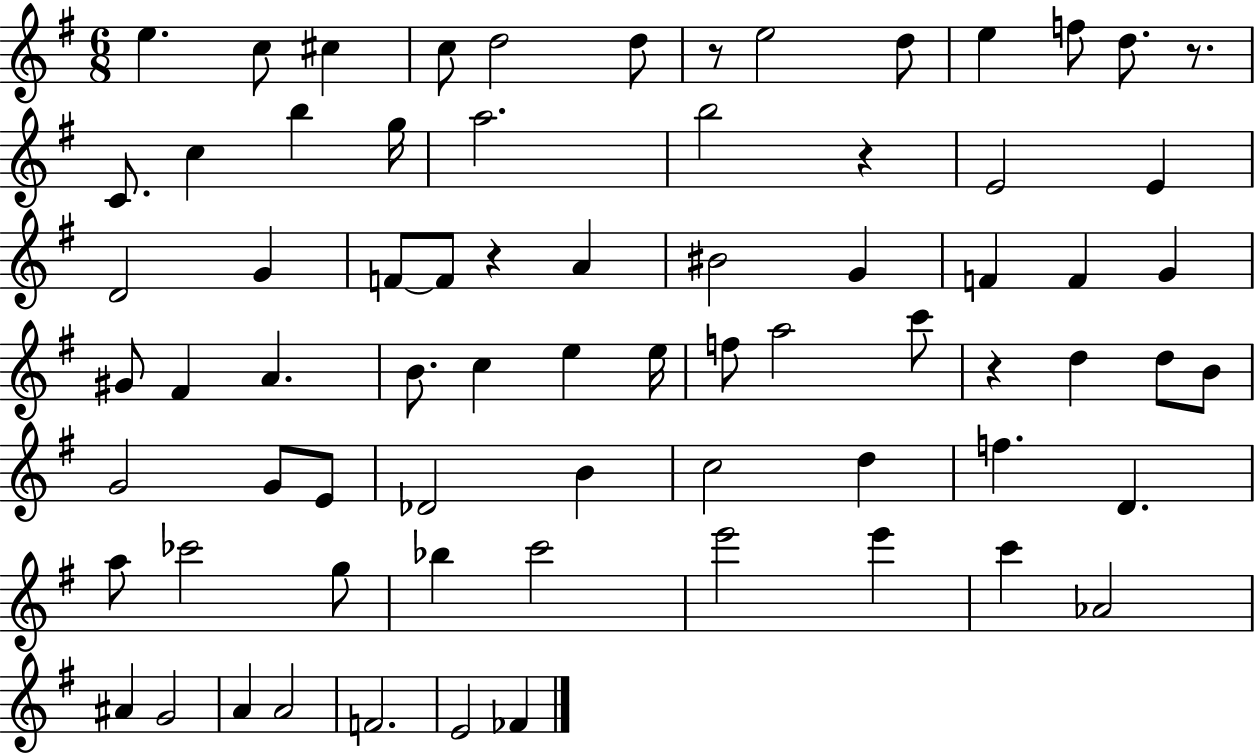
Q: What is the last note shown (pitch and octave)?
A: Fb4